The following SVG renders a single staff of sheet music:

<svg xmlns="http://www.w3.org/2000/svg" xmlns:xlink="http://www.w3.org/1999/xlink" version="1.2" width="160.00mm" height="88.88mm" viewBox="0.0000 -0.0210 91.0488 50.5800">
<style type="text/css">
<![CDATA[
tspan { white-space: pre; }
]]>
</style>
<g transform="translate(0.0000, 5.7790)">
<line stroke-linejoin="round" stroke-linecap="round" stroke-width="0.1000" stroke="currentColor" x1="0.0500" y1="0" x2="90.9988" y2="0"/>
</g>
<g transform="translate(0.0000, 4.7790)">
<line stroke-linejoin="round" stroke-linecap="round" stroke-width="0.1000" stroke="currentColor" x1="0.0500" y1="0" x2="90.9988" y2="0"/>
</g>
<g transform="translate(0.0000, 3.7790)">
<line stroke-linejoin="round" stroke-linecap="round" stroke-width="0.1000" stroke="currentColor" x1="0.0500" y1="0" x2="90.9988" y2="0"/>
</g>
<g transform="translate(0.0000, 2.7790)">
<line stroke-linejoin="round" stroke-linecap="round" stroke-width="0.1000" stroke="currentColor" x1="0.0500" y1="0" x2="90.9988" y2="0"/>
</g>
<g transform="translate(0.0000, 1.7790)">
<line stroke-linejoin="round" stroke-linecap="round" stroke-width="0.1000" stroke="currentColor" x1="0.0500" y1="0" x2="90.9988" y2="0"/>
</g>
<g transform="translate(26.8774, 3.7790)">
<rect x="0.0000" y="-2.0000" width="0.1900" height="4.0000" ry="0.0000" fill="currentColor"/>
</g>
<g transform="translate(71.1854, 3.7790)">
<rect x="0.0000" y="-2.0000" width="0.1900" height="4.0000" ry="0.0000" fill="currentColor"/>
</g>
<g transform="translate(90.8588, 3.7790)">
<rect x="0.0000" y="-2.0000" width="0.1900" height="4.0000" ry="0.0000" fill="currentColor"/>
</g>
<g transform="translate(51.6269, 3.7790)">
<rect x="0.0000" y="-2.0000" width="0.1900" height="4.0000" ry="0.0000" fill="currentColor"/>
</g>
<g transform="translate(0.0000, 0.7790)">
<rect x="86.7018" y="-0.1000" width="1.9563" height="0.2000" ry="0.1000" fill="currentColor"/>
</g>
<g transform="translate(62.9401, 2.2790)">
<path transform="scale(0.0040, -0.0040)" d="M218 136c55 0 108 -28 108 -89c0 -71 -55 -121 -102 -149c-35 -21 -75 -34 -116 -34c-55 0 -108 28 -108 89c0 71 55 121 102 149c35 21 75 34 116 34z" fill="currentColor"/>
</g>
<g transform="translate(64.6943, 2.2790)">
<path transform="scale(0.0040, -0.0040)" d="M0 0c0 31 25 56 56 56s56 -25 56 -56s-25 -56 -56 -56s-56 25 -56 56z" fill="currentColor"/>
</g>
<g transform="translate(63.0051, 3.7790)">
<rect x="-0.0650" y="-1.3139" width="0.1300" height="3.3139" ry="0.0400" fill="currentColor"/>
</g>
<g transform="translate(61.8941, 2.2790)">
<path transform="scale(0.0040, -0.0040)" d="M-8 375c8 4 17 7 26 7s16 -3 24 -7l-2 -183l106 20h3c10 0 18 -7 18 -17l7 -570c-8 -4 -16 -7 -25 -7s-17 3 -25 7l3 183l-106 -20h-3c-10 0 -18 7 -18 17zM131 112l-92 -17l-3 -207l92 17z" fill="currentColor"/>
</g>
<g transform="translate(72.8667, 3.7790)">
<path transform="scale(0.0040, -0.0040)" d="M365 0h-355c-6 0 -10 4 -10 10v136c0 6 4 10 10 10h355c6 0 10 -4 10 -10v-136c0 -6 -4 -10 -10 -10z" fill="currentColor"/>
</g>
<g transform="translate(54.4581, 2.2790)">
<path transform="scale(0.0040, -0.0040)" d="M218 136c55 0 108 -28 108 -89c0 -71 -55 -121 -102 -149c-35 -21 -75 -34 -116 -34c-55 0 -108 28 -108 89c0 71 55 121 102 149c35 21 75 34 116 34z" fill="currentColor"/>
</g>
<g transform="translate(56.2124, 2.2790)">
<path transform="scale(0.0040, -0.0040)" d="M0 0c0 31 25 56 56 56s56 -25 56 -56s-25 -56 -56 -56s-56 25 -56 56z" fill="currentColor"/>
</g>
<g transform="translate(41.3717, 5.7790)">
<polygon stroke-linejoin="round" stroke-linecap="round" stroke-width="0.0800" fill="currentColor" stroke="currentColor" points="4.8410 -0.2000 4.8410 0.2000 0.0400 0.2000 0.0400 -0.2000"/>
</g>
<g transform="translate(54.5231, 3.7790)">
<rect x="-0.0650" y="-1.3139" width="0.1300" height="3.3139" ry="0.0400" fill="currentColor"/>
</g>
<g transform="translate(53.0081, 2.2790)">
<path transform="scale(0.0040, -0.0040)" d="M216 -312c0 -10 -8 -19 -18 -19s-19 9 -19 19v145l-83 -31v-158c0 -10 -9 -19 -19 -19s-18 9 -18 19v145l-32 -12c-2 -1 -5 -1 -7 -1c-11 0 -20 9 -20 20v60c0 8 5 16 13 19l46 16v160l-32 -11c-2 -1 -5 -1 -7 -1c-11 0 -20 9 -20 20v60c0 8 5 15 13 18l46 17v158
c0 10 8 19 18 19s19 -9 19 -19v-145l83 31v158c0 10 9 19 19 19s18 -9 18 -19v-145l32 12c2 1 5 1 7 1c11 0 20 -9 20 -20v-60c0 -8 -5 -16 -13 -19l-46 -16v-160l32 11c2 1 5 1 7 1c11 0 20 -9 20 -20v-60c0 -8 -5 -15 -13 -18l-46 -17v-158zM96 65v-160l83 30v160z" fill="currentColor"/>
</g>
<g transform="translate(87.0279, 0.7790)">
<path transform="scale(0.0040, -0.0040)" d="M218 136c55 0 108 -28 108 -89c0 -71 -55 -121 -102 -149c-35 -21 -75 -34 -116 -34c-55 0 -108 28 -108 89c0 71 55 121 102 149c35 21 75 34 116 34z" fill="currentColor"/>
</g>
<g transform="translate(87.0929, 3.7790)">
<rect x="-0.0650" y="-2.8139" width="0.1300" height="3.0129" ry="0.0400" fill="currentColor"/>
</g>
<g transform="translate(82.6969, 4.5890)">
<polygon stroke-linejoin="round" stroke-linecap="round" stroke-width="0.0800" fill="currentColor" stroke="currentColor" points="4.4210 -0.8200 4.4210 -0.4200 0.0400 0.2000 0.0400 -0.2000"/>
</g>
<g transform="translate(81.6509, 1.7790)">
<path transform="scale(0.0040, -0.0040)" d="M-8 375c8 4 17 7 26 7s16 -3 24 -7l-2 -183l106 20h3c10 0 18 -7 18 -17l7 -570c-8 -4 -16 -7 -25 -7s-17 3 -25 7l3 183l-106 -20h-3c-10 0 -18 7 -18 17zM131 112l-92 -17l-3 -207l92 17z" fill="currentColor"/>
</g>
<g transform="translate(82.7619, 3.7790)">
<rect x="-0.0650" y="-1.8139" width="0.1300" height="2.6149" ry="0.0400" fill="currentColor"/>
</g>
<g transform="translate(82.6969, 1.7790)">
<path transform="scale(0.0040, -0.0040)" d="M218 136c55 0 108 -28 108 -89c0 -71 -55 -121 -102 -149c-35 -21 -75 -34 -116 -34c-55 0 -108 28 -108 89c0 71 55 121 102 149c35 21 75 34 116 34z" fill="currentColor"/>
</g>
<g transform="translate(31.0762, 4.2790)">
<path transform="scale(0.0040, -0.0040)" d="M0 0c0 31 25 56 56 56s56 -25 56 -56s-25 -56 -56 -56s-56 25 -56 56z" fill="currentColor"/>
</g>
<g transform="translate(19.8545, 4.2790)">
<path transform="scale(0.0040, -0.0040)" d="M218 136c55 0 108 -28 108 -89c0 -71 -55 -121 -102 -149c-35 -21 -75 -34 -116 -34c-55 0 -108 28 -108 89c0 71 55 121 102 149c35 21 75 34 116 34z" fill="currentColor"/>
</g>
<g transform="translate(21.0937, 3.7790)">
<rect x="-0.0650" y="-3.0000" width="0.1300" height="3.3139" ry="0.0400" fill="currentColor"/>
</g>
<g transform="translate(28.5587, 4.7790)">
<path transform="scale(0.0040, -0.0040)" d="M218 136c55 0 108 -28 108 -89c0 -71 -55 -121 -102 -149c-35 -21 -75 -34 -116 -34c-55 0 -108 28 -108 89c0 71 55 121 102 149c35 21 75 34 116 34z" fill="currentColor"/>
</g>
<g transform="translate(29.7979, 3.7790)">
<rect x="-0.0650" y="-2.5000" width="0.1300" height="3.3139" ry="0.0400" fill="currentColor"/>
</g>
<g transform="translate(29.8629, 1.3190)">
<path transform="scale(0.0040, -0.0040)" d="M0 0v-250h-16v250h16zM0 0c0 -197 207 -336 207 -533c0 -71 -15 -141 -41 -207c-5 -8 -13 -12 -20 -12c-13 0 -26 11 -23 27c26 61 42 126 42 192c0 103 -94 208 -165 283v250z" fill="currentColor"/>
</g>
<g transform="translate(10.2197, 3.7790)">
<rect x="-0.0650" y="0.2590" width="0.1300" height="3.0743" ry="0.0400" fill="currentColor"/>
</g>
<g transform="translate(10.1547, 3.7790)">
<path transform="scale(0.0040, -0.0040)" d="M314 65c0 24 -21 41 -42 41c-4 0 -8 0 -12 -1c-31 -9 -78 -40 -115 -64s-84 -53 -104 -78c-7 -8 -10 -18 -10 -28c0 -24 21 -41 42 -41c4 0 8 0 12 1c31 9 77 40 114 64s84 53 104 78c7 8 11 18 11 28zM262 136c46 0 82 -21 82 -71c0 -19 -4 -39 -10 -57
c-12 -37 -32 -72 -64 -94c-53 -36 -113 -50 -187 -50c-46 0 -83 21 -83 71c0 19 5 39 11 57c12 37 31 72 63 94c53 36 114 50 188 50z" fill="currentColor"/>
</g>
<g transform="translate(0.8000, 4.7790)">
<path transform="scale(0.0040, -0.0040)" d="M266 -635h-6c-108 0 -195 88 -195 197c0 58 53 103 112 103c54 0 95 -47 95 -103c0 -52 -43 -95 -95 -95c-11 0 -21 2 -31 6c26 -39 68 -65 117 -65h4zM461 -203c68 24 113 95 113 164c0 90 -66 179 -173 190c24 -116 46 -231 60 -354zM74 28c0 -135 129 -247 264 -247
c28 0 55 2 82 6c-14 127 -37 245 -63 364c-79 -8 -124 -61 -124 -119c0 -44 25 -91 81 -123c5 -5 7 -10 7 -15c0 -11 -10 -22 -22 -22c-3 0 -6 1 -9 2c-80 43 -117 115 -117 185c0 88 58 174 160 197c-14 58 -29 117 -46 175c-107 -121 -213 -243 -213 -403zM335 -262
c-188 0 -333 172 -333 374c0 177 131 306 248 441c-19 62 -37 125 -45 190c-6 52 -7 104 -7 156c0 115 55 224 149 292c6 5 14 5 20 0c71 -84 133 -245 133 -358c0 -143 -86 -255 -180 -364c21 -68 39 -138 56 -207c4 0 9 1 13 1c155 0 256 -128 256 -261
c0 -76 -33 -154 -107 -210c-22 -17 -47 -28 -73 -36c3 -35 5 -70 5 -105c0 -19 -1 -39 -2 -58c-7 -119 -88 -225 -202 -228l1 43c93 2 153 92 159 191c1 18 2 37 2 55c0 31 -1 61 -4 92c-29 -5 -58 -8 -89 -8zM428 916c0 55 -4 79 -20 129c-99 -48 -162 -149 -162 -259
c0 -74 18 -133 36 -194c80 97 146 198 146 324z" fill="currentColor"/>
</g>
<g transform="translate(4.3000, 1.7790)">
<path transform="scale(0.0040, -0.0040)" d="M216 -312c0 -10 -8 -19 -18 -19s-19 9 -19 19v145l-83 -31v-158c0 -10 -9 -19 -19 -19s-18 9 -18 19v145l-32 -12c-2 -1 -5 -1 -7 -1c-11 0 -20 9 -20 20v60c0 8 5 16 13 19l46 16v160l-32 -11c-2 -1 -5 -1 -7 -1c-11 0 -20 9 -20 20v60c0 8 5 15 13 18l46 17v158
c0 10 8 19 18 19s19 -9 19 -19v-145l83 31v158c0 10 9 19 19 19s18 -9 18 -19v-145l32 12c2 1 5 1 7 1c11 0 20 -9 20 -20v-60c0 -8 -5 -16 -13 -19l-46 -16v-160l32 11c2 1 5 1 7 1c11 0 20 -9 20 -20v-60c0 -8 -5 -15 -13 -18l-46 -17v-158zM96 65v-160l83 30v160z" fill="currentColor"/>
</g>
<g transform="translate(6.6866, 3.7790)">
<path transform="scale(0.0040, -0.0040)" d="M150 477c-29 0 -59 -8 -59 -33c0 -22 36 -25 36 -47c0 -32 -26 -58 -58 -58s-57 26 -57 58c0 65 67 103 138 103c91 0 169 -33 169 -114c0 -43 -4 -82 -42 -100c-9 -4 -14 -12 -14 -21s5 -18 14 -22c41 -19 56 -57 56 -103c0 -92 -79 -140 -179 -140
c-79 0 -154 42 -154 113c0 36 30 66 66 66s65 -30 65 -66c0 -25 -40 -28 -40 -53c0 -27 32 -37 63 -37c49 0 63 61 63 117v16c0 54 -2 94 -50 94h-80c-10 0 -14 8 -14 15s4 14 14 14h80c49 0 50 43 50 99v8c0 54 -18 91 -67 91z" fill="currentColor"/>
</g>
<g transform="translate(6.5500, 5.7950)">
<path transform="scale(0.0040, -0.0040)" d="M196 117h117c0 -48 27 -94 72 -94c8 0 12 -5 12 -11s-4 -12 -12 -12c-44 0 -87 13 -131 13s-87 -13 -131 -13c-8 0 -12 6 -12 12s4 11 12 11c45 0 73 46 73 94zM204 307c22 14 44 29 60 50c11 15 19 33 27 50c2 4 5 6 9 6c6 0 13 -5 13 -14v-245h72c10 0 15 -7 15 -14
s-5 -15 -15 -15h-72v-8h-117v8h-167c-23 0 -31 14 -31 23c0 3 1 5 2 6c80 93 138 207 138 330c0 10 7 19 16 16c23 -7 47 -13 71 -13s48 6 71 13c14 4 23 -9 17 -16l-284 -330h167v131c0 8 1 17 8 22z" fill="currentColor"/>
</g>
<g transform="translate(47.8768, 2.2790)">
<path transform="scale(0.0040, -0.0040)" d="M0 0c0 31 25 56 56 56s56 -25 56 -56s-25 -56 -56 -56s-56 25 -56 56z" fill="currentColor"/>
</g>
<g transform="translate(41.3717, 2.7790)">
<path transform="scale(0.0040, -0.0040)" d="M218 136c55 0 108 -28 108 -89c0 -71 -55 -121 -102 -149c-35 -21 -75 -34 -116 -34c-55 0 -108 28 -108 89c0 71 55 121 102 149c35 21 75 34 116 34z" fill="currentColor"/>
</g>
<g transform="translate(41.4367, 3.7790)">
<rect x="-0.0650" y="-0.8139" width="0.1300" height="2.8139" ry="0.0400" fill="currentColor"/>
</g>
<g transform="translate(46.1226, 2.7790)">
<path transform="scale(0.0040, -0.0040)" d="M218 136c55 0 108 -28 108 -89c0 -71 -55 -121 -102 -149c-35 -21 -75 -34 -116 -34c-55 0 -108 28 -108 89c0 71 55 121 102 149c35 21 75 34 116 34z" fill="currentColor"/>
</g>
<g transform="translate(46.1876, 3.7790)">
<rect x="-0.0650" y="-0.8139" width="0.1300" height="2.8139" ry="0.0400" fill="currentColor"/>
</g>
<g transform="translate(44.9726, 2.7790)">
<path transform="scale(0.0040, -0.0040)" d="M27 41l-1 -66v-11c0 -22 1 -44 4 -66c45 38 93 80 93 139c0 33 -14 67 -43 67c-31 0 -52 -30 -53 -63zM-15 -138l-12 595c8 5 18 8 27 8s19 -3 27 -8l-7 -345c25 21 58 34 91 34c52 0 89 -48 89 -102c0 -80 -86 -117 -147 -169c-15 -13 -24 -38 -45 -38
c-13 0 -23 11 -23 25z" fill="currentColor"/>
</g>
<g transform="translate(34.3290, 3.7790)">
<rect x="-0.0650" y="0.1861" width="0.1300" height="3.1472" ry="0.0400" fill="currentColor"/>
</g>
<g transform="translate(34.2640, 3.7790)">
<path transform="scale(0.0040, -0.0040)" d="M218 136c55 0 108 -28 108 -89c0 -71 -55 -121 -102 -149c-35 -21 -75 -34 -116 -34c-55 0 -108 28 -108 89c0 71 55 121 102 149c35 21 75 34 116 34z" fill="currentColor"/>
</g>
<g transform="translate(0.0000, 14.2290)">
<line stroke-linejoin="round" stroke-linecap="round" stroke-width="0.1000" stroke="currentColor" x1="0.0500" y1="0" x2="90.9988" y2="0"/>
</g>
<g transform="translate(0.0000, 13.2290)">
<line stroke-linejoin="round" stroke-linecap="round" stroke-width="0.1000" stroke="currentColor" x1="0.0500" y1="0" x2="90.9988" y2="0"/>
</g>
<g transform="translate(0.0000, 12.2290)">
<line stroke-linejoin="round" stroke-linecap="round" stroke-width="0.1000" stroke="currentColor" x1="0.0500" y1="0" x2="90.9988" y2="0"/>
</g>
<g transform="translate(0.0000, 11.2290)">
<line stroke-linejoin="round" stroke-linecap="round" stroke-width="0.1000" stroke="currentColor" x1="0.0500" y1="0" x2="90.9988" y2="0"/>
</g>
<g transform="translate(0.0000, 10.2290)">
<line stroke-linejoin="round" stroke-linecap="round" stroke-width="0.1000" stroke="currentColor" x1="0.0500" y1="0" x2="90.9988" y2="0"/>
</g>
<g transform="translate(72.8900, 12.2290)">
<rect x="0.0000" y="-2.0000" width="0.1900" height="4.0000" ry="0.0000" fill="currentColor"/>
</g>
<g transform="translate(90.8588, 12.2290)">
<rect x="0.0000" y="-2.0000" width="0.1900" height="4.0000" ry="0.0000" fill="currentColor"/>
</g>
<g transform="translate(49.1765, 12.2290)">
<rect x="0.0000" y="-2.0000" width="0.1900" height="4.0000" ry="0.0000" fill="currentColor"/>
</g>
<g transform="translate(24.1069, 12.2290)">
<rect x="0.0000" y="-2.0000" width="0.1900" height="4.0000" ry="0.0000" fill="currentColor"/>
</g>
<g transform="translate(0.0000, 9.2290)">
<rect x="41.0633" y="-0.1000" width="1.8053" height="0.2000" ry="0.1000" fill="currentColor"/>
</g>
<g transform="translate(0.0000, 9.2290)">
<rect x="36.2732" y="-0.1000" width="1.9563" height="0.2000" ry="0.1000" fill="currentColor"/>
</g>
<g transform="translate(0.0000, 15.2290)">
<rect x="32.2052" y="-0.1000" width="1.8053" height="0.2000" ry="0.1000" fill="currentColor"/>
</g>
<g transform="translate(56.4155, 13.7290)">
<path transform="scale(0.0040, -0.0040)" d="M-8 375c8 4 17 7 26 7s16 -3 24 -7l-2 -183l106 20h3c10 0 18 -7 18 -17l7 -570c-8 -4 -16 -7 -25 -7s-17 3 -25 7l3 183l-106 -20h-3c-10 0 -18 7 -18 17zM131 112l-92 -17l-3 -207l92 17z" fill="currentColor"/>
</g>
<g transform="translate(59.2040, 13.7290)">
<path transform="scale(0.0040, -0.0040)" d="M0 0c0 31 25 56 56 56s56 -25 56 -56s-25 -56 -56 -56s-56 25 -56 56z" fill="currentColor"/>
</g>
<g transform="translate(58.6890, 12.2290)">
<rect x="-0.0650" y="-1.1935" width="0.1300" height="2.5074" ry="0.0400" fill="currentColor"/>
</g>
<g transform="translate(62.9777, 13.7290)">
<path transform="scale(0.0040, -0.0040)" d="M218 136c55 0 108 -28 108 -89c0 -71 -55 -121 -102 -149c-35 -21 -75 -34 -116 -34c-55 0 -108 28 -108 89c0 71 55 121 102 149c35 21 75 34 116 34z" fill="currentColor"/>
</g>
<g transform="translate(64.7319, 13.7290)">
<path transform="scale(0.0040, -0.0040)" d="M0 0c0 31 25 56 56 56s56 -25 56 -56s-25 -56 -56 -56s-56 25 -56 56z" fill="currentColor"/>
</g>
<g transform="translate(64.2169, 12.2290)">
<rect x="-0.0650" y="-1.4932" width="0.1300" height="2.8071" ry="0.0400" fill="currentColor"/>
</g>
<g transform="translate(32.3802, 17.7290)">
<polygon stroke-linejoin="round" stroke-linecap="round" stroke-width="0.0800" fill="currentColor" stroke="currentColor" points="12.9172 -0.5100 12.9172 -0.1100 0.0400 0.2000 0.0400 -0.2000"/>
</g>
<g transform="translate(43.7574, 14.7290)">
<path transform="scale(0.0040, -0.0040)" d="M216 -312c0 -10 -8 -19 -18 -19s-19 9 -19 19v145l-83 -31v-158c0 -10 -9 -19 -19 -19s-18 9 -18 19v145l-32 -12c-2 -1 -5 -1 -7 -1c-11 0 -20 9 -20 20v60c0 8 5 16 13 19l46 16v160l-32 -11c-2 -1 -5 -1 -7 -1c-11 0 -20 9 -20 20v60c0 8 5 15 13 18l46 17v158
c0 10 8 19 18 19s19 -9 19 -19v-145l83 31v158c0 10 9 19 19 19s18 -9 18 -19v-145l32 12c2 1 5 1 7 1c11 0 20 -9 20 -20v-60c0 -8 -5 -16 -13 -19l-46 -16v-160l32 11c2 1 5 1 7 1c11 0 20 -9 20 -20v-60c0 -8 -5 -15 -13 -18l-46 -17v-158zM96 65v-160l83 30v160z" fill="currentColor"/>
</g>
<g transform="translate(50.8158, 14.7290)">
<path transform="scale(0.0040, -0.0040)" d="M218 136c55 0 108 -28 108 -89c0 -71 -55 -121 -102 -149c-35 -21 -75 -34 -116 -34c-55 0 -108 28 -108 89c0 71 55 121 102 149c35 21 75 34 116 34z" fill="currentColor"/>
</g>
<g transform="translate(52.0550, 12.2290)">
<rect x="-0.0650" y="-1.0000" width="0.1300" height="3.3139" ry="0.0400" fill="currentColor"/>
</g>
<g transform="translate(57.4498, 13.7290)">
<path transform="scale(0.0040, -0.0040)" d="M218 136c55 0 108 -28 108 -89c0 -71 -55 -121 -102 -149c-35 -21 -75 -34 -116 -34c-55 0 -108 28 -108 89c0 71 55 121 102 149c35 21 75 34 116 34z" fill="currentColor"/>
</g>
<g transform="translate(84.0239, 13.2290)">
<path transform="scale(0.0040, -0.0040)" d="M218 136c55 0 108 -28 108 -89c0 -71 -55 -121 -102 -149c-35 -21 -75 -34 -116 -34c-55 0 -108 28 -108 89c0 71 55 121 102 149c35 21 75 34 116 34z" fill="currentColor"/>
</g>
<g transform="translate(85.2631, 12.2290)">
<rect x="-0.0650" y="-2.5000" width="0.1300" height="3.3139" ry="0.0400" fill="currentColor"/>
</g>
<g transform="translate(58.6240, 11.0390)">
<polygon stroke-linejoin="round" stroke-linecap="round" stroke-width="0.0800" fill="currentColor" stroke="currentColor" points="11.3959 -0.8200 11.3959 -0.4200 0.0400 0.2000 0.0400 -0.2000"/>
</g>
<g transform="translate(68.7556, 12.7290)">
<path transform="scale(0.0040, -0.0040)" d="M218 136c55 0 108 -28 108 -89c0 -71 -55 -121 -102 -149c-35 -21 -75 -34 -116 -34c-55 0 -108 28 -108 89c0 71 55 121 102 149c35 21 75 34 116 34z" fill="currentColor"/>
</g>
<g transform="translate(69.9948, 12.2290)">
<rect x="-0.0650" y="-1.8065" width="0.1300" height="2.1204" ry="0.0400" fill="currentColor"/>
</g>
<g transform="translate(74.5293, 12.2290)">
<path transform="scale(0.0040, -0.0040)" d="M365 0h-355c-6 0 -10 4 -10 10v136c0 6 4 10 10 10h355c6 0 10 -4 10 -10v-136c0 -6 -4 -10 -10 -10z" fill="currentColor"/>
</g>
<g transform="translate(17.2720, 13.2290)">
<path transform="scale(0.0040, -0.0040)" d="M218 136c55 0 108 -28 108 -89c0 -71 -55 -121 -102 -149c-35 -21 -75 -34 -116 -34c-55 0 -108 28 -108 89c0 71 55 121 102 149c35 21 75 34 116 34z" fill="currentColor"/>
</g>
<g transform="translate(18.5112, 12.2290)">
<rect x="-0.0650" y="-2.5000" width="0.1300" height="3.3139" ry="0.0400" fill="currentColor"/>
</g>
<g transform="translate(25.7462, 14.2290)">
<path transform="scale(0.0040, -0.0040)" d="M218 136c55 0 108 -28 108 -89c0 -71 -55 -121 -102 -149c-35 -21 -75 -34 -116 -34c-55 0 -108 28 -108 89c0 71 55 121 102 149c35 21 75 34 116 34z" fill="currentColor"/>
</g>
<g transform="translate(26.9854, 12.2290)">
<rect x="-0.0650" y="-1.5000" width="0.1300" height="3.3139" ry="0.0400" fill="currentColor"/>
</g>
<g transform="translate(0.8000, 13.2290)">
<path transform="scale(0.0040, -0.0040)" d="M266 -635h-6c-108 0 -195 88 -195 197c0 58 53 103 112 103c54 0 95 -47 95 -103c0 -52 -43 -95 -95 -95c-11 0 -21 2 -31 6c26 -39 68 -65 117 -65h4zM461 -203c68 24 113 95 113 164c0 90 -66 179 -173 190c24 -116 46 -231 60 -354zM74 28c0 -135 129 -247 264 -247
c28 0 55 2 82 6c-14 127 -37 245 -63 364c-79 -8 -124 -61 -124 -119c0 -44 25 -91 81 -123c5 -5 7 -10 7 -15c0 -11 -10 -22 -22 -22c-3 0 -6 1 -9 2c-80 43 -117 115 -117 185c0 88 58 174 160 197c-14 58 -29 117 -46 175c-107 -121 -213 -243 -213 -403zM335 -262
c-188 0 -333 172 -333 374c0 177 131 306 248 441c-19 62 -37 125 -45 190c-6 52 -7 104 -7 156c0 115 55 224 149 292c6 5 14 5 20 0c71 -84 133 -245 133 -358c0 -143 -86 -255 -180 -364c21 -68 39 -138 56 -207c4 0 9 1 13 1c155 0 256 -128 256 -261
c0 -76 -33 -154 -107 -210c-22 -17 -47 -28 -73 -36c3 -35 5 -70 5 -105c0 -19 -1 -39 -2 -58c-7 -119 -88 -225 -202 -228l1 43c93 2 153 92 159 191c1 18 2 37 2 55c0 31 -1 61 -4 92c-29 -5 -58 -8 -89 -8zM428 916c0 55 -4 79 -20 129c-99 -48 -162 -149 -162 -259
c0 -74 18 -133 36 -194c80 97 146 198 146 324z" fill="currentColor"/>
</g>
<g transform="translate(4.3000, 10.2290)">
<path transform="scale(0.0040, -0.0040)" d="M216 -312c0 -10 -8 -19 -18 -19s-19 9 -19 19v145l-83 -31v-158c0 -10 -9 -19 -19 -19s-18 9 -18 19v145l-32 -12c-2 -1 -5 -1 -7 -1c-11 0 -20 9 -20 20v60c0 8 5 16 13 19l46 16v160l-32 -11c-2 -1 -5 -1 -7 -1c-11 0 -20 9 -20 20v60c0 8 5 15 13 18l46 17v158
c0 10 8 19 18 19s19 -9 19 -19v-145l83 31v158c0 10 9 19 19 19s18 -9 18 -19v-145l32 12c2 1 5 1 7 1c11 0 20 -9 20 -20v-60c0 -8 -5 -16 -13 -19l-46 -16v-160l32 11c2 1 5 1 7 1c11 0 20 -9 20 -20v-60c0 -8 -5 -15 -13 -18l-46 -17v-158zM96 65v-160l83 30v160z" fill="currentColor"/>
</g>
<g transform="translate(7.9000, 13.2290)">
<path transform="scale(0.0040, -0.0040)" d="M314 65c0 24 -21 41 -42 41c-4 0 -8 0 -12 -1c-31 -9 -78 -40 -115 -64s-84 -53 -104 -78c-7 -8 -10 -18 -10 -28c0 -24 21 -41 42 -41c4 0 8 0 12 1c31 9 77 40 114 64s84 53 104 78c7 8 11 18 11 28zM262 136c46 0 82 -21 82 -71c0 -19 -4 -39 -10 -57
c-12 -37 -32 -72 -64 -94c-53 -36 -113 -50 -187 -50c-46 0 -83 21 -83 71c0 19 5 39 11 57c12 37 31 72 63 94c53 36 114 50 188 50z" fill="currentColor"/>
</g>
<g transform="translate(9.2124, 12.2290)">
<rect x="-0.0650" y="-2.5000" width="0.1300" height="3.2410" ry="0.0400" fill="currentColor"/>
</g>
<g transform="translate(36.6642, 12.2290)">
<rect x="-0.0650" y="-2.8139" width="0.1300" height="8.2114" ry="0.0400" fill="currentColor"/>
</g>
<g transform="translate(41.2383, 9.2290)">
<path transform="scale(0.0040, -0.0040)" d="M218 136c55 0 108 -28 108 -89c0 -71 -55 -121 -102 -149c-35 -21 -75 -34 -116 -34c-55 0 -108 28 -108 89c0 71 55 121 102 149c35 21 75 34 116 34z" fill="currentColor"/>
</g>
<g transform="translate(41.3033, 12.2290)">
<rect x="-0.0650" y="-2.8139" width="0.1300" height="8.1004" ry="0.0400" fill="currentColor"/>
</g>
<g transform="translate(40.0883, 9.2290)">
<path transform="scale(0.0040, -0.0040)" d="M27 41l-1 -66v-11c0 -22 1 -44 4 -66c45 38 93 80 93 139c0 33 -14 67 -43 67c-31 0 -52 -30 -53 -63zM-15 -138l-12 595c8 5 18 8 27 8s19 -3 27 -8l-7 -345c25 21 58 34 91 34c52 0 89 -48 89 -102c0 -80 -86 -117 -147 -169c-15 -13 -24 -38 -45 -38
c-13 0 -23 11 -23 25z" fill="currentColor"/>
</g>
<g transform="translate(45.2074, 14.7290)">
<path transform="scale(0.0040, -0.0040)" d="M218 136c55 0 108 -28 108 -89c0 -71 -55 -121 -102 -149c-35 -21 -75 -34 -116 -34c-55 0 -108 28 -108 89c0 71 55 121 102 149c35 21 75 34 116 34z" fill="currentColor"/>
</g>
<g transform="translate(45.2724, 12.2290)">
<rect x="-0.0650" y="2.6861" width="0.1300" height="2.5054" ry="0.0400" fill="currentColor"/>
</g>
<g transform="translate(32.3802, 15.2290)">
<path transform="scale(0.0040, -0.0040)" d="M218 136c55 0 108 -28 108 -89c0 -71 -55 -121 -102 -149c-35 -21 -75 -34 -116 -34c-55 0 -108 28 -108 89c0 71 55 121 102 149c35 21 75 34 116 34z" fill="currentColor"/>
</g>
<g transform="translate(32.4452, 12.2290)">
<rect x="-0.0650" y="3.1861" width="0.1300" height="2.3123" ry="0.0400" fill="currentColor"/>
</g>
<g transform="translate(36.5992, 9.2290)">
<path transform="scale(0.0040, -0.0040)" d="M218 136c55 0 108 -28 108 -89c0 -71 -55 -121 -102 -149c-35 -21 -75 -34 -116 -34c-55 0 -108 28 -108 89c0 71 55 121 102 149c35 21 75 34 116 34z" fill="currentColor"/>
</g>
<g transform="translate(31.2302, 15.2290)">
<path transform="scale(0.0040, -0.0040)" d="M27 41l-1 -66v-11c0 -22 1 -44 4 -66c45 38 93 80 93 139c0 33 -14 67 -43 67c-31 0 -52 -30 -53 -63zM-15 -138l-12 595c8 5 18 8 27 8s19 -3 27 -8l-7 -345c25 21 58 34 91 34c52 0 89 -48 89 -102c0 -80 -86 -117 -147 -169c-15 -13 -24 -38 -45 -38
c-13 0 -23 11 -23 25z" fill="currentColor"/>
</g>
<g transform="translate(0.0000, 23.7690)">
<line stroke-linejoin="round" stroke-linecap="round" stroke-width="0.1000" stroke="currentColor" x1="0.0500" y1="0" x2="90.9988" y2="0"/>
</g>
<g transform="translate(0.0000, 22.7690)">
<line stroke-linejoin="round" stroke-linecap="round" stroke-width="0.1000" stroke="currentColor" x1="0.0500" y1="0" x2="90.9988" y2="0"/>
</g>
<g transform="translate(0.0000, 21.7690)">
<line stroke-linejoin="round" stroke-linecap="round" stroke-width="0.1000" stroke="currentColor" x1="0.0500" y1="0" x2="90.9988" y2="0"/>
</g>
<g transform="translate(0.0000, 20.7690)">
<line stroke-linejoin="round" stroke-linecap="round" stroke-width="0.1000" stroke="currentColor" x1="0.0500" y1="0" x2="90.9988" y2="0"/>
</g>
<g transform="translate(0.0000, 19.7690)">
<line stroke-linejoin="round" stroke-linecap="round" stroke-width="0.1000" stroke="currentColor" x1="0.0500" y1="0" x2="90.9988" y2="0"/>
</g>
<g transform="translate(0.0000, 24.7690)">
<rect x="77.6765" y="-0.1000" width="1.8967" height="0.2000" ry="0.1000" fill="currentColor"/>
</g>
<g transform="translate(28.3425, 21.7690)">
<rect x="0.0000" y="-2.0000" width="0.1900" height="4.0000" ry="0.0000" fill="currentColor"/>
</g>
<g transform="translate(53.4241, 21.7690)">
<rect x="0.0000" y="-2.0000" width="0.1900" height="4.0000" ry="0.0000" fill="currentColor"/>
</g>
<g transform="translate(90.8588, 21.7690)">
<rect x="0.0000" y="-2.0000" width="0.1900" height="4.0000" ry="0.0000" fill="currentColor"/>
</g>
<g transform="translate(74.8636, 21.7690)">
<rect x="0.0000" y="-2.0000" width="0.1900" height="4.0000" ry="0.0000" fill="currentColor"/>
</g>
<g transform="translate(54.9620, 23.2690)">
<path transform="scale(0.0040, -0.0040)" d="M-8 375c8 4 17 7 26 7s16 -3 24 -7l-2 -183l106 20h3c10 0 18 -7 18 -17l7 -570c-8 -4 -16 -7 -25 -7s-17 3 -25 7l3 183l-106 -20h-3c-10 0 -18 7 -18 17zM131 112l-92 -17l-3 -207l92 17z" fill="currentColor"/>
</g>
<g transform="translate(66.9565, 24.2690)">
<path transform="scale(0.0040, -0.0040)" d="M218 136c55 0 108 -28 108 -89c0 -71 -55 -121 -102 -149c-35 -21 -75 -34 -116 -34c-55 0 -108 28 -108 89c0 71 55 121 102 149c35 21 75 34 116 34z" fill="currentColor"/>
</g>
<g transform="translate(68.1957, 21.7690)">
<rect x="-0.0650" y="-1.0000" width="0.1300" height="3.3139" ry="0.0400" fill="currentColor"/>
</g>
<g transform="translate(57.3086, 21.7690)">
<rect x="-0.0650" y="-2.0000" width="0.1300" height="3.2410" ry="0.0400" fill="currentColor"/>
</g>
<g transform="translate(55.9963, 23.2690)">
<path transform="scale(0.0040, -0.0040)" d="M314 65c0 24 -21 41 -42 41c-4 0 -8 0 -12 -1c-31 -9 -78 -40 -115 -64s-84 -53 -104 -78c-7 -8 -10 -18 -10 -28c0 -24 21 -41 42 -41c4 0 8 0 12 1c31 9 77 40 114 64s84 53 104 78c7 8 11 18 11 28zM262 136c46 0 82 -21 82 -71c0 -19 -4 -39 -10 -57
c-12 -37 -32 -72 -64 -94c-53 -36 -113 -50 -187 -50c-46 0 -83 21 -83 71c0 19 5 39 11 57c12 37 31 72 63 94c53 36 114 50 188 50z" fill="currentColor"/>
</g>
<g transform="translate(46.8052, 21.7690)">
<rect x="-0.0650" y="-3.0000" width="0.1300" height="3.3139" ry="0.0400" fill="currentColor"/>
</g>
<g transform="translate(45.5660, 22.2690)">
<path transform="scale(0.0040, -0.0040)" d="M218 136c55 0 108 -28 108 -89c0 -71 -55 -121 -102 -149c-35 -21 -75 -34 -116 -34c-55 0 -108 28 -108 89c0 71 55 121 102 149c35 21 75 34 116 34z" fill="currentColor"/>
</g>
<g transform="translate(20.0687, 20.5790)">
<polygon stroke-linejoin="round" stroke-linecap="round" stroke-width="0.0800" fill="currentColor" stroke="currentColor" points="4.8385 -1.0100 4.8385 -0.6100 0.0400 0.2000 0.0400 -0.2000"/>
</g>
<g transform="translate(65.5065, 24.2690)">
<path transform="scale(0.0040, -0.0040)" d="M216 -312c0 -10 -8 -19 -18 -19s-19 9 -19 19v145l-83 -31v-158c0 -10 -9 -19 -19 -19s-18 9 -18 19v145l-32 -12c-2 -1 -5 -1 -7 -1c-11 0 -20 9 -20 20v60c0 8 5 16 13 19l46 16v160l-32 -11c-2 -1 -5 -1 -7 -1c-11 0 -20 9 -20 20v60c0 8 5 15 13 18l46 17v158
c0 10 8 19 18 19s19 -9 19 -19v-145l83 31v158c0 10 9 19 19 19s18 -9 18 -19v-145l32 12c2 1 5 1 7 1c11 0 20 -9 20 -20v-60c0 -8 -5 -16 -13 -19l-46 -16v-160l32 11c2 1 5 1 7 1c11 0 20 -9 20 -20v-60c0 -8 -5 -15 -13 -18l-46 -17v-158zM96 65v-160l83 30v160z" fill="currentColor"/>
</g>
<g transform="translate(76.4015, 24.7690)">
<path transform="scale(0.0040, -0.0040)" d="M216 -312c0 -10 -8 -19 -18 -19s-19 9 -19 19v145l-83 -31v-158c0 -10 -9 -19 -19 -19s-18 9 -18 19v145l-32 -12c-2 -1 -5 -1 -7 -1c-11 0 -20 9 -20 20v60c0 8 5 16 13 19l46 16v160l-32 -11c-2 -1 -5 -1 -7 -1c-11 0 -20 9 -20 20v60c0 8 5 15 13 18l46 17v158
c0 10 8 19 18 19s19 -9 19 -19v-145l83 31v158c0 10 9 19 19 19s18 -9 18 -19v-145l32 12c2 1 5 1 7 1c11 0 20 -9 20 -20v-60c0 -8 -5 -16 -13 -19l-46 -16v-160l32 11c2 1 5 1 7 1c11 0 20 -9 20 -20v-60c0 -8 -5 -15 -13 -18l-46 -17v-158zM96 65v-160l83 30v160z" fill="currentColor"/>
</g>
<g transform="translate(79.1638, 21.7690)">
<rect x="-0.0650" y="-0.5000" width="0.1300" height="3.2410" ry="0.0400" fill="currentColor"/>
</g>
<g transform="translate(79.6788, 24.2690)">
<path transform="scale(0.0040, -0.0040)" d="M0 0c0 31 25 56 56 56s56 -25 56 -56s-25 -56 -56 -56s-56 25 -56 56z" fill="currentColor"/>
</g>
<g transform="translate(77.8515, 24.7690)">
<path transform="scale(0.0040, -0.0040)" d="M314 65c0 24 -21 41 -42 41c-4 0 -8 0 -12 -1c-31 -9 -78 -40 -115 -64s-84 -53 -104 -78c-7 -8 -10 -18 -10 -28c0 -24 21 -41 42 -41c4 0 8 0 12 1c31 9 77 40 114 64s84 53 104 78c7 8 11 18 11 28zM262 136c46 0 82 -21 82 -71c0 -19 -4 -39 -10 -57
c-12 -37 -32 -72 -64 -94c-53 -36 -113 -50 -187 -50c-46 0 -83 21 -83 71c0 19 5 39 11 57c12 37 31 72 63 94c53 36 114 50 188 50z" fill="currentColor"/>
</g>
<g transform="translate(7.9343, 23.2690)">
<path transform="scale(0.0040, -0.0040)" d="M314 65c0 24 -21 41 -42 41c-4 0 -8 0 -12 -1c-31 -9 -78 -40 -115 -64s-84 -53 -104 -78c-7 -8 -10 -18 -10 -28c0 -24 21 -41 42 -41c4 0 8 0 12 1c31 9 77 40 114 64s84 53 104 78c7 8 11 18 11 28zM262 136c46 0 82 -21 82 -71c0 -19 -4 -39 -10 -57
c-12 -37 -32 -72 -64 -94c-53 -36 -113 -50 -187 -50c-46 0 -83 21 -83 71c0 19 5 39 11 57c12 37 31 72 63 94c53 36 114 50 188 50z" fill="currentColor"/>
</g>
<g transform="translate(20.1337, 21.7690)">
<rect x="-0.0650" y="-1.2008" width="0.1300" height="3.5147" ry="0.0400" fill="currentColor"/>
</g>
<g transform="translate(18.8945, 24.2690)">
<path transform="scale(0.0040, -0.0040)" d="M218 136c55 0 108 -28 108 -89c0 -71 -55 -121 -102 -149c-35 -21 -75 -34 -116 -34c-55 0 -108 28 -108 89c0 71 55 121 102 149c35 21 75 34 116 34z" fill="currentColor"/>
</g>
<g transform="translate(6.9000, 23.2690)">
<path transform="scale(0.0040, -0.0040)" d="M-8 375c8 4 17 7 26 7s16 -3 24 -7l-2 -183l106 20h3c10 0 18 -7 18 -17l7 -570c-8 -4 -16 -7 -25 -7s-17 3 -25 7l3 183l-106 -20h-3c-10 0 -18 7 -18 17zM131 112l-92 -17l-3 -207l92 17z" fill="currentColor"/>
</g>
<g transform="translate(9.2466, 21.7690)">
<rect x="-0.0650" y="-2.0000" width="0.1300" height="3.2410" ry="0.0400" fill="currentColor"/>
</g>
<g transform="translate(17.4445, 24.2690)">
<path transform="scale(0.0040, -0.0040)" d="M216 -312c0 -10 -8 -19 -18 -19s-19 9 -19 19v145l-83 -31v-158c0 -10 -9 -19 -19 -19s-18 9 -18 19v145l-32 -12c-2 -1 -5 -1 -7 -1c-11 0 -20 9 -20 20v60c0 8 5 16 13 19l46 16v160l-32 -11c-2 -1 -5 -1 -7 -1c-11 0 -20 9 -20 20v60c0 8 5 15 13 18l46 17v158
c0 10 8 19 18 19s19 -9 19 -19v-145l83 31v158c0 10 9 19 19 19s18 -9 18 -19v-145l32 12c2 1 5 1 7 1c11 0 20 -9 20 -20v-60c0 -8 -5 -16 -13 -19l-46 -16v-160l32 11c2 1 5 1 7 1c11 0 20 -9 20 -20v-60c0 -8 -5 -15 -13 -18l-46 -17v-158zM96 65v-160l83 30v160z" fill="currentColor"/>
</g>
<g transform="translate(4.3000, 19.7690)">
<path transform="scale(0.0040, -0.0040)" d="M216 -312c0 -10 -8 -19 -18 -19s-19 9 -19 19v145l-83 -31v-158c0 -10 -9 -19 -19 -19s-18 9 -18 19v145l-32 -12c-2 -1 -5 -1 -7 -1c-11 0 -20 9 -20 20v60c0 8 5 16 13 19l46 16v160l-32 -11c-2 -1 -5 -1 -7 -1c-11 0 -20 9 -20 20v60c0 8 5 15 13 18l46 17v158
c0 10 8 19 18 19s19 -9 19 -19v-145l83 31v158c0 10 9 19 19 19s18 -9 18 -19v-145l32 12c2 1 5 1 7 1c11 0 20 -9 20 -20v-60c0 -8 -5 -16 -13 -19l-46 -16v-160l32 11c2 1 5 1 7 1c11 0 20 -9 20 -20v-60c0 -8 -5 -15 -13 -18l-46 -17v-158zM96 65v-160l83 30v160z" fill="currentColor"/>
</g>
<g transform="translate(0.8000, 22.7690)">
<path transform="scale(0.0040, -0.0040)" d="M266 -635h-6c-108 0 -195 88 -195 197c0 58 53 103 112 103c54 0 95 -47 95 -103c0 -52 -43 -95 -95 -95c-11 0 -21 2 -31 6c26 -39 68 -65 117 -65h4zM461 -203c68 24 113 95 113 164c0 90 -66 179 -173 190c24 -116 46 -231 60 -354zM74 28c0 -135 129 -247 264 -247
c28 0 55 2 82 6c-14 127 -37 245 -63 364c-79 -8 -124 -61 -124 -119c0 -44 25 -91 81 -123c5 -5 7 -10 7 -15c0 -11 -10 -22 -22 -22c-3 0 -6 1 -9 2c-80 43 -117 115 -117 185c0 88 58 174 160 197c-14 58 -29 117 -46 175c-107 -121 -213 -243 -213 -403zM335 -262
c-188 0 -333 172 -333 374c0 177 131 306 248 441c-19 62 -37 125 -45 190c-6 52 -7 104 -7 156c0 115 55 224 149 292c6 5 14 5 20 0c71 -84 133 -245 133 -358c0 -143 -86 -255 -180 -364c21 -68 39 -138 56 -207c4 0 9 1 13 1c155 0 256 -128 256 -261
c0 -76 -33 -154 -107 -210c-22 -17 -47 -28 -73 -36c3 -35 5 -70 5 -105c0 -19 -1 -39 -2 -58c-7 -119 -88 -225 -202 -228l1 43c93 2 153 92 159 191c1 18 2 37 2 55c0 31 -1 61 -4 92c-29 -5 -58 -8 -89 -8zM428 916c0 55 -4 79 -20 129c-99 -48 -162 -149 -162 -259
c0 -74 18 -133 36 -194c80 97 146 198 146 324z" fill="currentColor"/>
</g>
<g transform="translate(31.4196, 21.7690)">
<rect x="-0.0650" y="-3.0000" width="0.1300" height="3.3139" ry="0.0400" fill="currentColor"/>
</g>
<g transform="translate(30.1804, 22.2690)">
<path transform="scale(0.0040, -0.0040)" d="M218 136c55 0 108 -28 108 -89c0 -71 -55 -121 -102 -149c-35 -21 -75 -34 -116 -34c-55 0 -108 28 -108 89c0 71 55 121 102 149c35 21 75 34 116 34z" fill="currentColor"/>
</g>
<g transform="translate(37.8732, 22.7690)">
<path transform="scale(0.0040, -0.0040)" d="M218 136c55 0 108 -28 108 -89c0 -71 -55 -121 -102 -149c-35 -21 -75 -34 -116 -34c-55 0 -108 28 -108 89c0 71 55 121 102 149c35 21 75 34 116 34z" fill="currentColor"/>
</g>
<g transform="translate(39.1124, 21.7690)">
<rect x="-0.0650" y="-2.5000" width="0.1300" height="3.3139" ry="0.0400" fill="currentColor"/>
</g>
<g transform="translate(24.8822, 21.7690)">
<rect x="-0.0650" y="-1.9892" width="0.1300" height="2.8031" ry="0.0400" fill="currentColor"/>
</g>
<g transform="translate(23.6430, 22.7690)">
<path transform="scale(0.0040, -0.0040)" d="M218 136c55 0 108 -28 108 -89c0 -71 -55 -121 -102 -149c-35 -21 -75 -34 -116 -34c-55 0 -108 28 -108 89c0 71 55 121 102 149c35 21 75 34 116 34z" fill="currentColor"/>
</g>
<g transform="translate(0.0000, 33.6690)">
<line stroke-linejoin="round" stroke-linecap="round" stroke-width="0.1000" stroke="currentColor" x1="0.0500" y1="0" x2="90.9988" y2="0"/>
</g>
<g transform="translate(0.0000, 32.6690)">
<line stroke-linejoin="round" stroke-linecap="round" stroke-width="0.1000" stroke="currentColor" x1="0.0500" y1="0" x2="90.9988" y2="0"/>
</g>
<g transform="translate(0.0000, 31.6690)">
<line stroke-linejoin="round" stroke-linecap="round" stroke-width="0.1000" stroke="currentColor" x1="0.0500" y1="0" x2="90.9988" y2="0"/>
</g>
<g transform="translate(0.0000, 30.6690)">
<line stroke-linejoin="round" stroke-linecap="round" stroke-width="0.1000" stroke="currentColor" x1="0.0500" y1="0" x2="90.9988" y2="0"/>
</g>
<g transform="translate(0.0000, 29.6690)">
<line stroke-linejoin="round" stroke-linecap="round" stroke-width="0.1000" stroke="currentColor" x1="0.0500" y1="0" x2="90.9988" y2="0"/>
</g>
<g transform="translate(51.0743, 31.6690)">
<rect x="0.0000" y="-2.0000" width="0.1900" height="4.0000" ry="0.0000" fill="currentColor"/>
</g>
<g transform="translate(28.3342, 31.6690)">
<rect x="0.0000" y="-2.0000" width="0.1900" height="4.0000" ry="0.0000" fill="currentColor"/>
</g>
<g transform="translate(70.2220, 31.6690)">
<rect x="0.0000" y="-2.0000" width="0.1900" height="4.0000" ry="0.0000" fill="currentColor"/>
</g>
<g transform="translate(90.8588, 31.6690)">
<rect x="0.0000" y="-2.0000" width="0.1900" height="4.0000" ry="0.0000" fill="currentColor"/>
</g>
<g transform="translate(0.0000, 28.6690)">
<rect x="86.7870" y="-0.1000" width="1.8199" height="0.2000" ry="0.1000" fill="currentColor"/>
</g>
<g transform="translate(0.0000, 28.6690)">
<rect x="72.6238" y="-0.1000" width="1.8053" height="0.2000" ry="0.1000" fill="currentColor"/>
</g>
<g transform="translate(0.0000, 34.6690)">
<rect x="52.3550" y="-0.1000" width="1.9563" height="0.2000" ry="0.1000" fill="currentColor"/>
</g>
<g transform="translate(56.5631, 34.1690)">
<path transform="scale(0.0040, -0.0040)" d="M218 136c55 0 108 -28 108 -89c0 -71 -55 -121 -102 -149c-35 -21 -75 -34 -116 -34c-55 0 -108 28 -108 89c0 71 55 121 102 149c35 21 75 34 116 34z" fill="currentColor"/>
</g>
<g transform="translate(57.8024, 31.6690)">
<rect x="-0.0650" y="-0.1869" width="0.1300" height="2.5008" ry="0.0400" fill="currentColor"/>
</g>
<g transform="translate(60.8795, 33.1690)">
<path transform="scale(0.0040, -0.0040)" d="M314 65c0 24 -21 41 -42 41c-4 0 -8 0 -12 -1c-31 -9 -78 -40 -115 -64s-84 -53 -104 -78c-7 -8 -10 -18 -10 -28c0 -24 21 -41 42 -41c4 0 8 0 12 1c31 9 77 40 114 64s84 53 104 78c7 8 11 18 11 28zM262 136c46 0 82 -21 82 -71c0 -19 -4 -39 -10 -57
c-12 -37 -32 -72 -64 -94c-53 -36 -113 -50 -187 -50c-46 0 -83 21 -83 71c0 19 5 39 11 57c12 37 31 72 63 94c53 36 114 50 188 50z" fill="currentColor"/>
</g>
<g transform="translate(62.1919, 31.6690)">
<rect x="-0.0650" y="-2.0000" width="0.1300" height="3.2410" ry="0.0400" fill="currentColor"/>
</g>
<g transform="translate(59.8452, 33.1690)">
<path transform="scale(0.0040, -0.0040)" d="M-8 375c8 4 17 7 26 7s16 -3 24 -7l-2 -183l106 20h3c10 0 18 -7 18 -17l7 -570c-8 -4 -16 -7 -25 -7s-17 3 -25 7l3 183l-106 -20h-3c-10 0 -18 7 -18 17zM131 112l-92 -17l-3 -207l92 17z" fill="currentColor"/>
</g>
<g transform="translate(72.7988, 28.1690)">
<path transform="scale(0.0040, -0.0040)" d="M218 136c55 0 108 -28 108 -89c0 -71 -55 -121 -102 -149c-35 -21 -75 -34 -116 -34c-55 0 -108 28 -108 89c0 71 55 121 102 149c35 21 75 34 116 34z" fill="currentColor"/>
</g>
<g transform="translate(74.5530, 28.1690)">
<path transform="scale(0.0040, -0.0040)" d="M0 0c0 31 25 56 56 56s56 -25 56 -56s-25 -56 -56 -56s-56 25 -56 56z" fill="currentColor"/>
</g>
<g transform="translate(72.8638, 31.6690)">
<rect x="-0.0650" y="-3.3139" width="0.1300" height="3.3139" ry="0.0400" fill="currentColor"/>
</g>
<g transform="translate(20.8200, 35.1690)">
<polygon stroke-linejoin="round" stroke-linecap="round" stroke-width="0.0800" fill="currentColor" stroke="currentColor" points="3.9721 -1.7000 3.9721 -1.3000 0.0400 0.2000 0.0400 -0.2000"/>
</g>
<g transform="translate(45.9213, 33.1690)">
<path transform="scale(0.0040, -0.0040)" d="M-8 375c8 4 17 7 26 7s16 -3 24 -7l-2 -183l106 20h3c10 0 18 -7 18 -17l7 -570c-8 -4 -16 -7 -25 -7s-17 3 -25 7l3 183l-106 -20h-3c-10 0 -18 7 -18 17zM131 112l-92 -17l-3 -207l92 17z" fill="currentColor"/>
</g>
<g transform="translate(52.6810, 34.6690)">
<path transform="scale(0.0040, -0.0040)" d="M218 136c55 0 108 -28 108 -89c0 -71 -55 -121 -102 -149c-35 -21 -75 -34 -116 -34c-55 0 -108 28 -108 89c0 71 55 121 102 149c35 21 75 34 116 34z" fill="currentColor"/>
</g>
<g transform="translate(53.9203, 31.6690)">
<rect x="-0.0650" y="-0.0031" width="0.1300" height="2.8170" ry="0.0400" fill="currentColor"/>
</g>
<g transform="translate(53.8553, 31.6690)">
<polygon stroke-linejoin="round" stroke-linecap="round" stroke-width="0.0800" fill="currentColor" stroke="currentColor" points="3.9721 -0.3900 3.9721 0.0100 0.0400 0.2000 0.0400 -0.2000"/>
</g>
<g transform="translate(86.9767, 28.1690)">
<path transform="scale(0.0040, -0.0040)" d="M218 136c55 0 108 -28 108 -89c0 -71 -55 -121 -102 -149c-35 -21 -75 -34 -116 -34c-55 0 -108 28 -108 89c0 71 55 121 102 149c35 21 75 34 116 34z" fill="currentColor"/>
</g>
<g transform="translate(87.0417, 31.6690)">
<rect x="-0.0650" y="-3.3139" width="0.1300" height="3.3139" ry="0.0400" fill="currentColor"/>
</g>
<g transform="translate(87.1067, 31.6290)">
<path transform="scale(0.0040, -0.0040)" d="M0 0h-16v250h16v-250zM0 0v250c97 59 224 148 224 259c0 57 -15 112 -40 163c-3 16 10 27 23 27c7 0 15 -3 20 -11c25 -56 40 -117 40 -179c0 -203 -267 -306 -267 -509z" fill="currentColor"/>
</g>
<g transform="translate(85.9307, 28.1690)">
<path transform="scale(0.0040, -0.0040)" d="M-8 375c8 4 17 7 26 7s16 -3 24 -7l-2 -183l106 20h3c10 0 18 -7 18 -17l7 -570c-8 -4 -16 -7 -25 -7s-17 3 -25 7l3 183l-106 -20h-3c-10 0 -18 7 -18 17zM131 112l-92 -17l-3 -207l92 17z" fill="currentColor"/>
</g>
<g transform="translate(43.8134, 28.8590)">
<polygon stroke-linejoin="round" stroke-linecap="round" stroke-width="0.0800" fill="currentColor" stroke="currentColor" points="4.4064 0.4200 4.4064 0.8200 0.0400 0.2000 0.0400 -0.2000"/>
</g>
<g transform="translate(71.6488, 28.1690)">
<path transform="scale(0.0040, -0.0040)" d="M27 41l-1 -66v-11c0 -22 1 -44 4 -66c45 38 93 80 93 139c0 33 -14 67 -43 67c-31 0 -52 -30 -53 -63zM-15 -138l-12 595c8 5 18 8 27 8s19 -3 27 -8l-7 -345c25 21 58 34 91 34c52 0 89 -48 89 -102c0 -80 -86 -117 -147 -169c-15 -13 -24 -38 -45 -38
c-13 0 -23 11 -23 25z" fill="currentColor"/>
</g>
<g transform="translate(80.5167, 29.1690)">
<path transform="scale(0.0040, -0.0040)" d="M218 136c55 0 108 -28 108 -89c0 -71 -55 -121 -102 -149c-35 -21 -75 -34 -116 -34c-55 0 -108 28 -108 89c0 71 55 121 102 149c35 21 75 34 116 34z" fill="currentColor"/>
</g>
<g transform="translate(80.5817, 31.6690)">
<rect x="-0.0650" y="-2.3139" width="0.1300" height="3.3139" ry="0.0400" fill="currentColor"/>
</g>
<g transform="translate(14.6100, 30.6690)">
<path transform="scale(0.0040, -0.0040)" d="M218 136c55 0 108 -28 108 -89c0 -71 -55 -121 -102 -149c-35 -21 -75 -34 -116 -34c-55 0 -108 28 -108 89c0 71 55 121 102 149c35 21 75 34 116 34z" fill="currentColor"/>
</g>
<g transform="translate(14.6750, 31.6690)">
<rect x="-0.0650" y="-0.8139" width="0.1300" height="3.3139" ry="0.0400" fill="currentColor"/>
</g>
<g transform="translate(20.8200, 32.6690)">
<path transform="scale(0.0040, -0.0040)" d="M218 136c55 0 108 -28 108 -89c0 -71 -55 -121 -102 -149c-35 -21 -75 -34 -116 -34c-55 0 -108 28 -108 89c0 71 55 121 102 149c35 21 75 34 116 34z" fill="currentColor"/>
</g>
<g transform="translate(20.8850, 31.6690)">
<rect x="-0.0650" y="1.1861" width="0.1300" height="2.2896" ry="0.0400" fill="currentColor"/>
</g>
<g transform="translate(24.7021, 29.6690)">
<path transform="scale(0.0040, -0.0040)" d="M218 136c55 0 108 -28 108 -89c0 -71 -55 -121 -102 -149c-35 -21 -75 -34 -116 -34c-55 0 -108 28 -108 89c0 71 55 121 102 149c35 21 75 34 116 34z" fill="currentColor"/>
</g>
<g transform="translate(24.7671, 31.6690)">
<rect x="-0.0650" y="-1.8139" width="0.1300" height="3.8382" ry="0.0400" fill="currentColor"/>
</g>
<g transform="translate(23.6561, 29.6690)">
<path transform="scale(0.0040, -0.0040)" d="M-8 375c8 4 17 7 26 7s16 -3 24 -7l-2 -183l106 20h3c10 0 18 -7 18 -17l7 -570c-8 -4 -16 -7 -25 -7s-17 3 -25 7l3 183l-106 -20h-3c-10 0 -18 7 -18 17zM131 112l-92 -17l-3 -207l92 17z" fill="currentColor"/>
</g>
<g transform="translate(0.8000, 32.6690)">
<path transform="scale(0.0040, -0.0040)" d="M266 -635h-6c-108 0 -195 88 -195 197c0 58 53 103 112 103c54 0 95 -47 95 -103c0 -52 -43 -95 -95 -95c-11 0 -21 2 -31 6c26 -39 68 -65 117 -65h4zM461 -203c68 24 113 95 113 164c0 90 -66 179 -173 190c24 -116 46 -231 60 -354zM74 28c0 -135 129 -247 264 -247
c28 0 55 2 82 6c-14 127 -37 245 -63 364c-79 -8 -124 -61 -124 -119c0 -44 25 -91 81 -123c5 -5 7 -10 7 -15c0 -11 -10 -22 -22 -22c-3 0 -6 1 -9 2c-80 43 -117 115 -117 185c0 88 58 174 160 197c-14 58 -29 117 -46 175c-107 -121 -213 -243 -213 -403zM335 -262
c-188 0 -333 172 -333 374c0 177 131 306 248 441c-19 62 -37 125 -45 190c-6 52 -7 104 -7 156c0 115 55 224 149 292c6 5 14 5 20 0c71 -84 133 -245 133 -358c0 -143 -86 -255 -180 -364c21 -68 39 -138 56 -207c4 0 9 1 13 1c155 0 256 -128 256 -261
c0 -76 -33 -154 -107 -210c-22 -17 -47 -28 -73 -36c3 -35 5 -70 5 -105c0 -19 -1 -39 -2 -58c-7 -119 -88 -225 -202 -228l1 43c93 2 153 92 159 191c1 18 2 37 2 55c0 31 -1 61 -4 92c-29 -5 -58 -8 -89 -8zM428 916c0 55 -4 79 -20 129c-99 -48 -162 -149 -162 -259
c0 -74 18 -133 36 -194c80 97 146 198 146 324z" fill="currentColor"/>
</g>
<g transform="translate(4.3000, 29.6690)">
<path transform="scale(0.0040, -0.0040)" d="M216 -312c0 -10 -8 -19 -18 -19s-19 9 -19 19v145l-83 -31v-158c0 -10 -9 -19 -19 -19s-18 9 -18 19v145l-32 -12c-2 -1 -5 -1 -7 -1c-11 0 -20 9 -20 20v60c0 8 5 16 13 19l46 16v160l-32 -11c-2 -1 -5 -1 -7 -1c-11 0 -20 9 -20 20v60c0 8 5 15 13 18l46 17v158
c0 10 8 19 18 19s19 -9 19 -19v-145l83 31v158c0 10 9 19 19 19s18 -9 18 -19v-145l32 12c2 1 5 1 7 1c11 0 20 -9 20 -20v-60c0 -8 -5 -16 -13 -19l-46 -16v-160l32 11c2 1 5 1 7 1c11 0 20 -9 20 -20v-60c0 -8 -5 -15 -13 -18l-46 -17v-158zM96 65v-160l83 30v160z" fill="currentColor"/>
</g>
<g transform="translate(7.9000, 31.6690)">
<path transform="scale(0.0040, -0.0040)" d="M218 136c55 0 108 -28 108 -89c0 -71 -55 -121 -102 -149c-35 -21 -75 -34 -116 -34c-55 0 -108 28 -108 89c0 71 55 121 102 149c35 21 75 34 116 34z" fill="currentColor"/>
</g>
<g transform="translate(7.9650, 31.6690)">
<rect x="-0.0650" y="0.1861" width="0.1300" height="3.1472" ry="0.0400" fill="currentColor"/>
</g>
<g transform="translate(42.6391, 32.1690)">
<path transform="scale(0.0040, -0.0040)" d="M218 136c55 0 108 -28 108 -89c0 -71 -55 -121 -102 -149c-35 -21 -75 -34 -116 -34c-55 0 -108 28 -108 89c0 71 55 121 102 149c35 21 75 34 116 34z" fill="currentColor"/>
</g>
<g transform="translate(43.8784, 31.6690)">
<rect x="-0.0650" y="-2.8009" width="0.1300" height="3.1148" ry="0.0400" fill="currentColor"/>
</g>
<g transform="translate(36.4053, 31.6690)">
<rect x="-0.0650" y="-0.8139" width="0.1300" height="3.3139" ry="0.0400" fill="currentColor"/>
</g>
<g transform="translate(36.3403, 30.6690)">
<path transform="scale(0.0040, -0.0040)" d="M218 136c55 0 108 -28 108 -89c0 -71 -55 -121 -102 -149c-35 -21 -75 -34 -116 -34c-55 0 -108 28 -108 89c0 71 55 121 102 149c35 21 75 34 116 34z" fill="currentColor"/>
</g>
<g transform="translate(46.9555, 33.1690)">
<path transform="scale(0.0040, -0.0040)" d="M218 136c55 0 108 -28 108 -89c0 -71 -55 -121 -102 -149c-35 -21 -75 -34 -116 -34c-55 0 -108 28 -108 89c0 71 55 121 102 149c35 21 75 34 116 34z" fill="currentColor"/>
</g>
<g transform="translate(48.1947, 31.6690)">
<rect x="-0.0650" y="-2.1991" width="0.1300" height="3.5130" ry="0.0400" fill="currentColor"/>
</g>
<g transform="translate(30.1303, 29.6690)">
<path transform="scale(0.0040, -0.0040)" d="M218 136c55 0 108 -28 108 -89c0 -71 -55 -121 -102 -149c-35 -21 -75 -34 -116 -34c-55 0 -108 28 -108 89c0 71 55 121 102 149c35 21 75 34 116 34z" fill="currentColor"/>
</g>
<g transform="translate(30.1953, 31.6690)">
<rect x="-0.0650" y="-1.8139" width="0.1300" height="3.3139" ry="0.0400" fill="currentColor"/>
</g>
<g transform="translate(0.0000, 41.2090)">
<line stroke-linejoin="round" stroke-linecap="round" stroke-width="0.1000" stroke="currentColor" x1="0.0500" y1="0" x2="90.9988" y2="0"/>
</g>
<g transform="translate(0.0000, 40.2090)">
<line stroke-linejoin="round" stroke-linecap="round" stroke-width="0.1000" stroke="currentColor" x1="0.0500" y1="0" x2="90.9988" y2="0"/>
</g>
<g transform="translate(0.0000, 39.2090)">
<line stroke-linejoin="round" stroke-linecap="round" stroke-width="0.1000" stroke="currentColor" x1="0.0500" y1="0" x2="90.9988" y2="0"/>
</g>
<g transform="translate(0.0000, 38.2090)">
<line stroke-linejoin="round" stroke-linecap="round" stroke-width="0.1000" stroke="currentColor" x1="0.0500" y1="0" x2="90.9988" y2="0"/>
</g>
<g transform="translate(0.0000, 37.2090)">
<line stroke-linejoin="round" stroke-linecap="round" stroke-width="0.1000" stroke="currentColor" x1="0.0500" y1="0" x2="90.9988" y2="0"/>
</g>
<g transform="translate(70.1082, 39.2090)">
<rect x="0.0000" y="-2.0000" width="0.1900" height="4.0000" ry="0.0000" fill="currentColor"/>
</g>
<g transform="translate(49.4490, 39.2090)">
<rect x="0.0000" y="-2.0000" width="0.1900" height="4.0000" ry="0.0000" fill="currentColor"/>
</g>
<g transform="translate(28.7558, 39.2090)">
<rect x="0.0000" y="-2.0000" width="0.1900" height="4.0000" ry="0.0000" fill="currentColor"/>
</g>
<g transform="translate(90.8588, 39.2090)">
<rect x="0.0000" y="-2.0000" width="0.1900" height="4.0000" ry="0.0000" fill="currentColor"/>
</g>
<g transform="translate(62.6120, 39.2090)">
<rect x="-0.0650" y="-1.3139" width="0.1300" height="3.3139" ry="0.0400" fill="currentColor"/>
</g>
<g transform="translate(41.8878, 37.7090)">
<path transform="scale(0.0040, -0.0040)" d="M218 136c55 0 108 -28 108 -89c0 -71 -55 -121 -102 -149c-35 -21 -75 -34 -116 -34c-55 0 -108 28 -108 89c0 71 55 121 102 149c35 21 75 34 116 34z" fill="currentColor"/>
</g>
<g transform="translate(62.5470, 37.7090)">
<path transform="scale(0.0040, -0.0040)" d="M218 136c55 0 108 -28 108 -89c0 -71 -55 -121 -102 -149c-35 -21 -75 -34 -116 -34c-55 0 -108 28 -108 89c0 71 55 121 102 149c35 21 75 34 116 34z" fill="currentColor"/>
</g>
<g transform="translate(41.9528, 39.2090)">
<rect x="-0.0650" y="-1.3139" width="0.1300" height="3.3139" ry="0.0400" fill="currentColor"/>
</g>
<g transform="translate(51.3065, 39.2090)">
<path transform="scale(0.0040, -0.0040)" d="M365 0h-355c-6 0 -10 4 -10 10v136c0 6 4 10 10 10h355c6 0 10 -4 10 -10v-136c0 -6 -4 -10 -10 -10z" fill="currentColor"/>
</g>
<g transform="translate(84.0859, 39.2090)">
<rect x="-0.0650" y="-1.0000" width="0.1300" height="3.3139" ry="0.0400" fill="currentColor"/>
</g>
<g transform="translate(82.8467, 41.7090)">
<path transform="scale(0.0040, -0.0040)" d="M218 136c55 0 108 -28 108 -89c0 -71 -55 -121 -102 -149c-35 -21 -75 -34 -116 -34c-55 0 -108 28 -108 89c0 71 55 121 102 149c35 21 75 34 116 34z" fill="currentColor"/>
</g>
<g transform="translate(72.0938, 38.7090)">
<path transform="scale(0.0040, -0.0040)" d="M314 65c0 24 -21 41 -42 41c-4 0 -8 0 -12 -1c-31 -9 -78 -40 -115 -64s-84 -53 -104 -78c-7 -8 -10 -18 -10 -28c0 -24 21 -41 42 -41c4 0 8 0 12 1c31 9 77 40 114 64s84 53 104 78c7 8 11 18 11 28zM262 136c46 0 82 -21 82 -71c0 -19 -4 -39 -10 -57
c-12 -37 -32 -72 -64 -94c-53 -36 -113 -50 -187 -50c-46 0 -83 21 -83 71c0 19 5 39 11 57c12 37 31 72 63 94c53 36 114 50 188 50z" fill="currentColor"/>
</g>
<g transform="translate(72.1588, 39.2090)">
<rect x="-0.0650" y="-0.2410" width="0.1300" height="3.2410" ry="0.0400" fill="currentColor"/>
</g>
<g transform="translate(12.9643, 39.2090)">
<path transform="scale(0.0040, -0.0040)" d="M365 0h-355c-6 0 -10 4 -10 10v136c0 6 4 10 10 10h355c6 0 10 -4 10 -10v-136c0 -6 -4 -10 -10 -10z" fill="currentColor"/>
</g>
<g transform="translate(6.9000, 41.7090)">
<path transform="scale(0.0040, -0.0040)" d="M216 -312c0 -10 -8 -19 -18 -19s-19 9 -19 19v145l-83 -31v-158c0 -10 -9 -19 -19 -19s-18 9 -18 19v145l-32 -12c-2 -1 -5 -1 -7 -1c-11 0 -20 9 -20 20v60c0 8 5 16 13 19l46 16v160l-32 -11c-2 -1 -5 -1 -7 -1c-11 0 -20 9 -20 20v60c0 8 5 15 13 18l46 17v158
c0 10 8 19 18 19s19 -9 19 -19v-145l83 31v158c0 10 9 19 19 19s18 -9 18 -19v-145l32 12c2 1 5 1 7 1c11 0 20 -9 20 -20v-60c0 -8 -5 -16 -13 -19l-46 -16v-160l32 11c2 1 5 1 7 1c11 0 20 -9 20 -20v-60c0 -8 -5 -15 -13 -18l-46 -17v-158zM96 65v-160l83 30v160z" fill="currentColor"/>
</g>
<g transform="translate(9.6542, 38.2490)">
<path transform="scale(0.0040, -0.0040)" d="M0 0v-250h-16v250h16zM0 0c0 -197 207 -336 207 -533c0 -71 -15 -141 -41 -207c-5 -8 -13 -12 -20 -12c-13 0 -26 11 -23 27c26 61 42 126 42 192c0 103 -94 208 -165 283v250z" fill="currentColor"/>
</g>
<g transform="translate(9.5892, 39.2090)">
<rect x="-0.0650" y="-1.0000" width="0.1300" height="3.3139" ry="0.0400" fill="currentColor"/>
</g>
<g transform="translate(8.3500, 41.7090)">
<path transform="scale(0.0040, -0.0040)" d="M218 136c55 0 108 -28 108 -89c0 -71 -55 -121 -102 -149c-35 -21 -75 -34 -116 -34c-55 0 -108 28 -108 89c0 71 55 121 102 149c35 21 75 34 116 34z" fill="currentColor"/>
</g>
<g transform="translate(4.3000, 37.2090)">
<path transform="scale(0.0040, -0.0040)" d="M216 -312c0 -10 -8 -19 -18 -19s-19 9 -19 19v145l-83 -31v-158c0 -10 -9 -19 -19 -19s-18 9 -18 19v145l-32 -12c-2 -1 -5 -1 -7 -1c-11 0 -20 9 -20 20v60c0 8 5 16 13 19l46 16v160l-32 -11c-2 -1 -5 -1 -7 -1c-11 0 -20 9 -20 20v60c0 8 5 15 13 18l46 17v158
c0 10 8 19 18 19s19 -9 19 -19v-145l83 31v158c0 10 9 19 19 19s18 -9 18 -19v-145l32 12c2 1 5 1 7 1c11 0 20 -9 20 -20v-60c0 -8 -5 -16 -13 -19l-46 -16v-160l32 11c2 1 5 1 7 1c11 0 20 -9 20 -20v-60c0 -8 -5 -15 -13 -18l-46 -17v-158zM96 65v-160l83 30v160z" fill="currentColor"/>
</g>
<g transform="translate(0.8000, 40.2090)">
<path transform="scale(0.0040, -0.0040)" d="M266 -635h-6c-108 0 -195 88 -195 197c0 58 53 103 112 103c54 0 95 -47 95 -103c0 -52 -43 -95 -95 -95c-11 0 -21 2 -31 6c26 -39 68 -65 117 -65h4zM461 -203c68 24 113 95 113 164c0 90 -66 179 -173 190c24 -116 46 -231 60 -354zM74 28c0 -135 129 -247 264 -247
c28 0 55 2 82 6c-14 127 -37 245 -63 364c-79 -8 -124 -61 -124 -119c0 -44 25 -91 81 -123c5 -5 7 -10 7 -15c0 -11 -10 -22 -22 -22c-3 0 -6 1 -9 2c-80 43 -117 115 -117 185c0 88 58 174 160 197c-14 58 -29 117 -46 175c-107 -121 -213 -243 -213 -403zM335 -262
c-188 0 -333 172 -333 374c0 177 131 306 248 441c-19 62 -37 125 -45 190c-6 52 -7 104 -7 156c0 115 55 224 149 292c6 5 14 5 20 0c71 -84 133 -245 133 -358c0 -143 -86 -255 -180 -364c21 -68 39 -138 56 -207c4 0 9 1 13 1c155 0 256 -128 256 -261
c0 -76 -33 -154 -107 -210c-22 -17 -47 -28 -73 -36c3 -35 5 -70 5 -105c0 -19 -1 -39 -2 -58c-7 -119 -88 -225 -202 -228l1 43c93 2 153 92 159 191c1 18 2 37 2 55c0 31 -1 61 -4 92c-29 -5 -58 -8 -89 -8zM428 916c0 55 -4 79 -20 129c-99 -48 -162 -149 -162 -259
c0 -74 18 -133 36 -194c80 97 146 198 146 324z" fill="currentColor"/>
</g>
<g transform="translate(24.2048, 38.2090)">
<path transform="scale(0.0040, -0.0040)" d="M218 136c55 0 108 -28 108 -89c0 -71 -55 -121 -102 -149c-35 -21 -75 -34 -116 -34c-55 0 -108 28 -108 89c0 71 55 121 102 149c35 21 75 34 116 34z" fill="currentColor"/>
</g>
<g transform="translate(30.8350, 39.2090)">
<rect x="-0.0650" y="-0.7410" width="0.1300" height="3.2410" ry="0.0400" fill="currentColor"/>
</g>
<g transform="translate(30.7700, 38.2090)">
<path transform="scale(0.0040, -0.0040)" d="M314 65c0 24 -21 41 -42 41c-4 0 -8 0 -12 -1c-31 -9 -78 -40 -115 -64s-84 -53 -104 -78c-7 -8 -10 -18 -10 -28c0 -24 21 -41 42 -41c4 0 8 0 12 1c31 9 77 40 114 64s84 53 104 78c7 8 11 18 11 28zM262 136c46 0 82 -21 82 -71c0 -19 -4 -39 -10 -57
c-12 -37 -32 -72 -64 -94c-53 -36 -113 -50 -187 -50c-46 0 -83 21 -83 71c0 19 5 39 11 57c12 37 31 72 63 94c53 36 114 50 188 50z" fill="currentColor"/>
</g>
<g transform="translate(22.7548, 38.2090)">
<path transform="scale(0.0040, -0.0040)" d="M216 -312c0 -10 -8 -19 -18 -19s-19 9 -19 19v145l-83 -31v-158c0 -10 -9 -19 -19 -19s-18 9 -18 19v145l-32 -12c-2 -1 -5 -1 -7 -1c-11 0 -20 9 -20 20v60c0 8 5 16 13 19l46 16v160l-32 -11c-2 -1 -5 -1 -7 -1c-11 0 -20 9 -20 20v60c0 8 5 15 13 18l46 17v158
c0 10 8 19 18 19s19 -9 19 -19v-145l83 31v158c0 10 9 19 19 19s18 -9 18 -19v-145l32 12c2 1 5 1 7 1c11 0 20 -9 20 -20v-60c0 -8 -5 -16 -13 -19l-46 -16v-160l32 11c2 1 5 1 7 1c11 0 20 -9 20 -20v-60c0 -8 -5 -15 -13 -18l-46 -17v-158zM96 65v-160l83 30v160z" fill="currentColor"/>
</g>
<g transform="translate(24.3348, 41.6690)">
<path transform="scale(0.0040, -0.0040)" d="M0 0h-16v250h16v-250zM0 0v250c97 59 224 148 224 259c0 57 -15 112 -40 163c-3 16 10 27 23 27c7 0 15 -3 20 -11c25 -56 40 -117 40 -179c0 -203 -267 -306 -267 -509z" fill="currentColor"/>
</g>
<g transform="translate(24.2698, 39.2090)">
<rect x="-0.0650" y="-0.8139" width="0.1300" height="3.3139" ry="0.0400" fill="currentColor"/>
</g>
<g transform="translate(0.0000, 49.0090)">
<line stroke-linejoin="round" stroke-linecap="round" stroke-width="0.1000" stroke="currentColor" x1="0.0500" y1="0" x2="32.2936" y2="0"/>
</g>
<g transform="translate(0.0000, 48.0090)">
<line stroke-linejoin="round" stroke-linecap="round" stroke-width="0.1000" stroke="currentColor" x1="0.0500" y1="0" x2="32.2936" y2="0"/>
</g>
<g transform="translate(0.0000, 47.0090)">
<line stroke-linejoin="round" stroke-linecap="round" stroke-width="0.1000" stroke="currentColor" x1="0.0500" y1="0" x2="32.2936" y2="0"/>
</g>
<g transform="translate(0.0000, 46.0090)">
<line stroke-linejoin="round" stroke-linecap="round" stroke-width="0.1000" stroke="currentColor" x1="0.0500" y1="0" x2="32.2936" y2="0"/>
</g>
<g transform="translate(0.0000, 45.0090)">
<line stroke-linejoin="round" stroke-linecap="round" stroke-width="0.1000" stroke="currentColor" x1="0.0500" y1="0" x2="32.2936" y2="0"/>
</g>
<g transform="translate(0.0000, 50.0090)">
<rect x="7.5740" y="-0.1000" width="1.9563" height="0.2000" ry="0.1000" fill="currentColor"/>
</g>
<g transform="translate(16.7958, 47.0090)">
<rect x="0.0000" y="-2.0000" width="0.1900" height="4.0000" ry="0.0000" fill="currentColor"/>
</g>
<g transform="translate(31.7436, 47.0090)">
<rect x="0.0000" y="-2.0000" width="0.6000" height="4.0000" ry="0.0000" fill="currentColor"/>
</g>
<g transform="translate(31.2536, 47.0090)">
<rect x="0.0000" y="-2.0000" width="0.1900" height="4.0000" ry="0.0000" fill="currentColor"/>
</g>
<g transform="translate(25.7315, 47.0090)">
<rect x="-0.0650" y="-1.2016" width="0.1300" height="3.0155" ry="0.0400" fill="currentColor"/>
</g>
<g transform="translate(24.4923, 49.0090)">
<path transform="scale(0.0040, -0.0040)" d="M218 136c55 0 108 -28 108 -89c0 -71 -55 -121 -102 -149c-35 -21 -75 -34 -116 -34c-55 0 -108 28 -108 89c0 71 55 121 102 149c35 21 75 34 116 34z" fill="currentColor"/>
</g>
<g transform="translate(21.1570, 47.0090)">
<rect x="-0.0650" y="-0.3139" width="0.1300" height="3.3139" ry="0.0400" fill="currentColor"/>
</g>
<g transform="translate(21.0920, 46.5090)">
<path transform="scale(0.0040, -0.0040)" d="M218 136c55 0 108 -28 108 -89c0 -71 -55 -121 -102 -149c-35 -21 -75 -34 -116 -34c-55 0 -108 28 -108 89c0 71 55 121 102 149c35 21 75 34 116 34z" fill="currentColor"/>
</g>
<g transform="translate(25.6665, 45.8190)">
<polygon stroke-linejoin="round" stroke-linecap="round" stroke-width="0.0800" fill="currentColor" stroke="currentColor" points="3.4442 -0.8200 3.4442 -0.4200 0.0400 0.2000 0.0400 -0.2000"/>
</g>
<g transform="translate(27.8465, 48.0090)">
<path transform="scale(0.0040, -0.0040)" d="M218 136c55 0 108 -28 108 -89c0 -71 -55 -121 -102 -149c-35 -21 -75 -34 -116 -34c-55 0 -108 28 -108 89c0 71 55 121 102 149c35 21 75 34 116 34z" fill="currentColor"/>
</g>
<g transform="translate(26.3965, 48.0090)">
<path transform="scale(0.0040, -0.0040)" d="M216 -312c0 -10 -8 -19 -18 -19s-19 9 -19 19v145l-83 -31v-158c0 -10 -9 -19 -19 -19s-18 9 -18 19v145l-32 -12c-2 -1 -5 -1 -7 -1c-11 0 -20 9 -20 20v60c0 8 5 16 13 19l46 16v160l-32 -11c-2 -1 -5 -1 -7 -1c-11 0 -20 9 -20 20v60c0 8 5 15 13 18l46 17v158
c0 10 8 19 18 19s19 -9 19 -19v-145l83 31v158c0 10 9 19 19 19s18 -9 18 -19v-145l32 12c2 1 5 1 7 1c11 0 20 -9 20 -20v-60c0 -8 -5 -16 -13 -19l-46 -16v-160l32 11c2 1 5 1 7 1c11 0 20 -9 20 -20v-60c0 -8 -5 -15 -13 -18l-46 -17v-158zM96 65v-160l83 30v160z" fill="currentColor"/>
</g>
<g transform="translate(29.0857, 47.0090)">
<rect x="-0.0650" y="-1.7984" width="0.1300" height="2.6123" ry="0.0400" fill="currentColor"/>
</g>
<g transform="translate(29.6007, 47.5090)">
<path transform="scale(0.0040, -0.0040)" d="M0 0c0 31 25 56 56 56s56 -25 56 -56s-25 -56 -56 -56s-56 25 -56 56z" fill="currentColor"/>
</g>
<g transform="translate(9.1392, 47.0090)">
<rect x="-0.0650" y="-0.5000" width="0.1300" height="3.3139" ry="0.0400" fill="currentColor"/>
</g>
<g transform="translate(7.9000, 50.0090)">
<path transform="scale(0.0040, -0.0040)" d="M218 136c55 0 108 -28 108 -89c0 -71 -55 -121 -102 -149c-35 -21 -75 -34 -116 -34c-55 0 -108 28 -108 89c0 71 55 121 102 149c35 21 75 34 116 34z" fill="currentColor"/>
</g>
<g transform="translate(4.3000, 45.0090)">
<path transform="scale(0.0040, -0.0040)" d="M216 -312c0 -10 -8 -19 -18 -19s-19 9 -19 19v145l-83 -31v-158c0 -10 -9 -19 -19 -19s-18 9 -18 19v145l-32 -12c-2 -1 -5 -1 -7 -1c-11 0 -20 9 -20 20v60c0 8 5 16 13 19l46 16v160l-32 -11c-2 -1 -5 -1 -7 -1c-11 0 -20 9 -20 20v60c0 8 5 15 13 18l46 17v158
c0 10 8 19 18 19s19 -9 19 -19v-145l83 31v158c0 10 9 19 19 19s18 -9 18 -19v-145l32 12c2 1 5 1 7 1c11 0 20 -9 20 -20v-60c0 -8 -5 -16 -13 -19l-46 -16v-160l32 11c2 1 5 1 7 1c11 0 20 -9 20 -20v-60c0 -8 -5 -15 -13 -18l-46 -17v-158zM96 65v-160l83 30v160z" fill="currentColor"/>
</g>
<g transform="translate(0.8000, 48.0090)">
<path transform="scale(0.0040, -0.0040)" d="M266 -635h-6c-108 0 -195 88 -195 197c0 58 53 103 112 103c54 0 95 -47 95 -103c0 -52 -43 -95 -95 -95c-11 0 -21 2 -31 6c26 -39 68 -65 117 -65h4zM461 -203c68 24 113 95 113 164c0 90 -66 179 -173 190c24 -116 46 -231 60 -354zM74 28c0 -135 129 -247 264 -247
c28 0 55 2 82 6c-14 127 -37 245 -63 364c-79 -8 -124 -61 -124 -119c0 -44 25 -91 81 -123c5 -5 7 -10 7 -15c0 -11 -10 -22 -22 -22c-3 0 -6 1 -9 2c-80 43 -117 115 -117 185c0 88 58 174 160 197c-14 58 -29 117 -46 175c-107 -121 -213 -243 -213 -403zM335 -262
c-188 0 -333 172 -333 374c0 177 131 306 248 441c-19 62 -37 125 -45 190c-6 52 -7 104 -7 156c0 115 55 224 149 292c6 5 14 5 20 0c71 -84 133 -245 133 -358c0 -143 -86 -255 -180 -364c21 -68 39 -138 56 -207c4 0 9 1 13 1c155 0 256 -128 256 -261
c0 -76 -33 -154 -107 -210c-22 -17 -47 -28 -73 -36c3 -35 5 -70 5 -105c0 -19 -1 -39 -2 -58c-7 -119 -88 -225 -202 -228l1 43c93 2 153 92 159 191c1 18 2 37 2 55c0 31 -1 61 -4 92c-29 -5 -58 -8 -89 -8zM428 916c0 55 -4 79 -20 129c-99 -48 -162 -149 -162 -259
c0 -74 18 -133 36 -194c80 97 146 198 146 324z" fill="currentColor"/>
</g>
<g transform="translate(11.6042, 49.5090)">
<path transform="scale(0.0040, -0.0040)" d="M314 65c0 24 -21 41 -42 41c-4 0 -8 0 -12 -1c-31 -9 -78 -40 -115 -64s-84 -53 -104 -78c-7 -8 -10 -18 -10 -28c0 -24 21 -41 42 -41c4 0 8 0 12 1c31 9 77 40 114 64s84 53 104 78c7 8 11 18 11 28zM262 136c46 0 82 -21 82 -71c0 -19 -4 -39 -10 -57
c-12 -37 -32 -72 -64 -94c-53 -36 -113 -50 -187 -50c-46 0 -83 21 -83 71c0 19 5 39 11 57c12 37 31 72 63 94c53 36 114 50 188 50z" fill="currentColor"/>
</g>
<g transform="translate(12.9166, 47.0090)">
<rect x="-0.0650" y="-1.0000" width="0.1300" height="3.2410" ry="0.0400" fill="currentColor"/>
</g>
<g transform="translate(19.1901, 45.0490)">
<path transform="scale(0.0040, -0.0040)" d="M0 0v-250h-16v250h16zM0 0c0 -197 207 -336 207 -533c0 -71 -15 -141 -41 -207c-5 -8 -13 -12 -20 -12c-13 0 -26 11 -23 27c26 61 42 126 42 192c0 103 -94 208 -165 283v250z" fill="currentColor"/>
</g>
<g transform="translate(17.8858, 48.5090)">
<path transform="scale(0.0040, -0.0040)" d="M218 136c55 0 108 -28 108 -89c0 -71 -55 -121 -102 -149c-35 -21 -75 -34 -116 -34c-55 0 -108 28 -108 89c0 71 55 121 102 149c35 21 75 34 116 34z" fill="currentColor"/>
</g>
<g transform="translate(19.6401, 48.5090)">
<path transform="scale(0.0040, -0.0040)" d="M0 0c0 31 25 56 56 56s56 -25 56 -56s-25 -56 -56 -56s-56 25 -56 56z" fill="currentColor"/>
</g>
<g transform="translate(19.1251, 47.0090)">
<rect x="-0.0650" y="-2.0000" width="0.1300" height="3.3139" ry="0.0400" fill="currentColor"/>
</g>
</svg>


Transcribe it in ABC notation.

X:1
T:
M:3/4
L:1/8
K:G
B4 A2 | G3/2 B2 d _d3/2 | ^e3 =e3 | z4 =f a |
G4 G2 | E2 _C a _a ^D | D2 =F3/2 =F3/2 A | z4 G2 |
=F4 ^D G | A2 G2 A2 | =F4 ^D2 | ^C6 |
B2 d2 G =f | f2 d2 A =F | C D =F4 | _b3 g2 =b |
^D z4 ^d | d4 e2 | z4 e2 | c4 D2 |
C2 D4 | F3/2 c2 E ^G3/2 |]